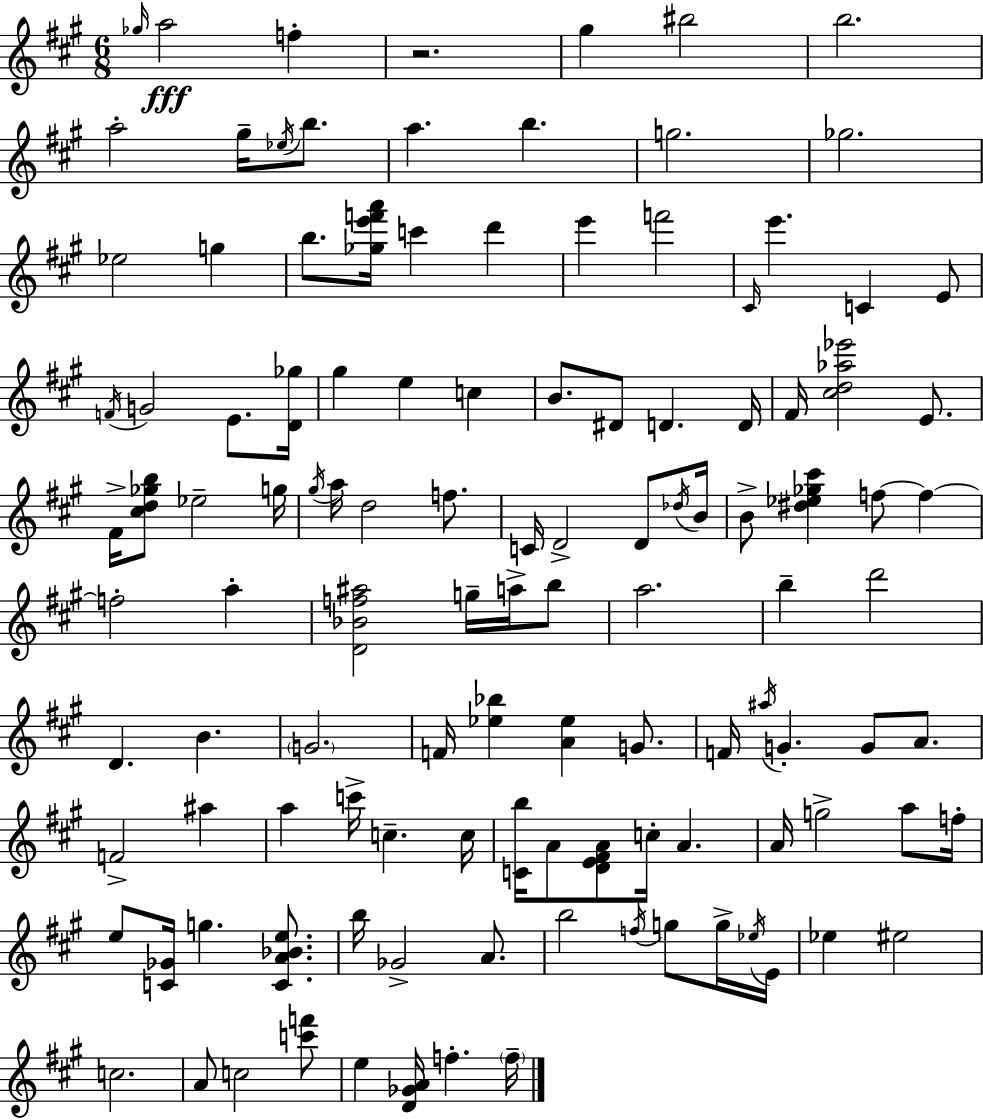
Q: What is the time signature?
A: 6/8